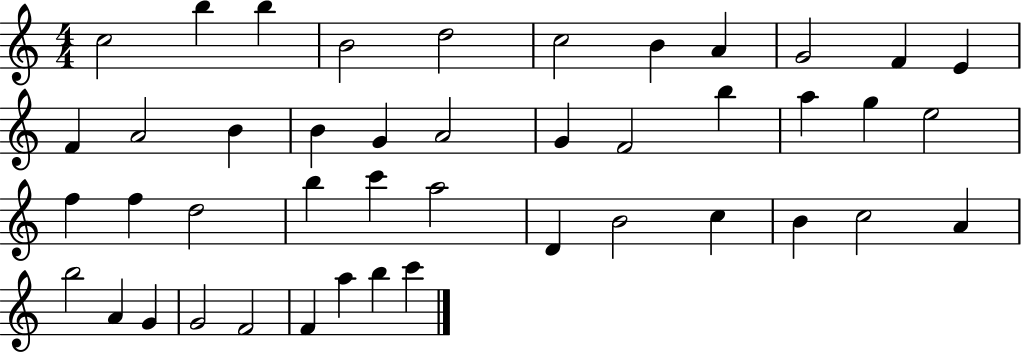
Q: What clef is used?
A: treble